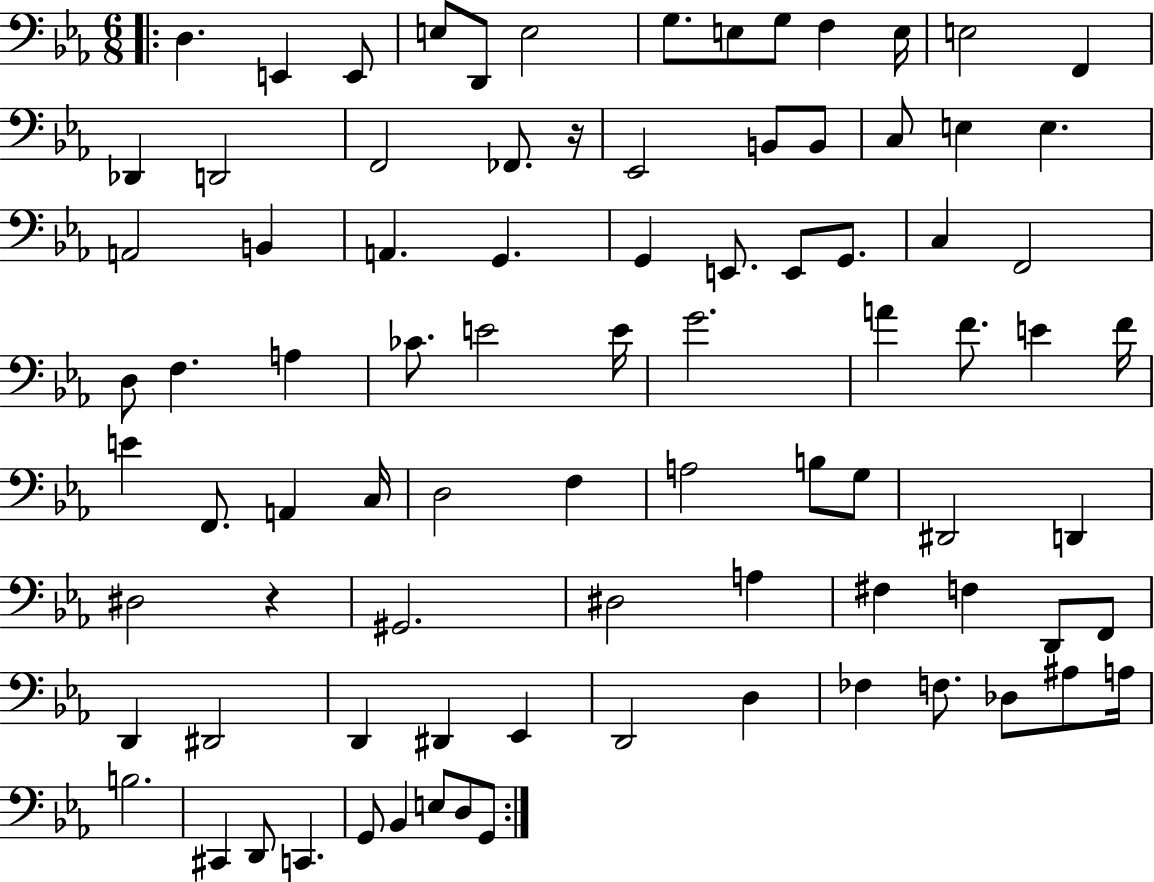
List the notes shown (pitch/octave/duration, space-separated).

D3/q. E2/q E2/e E3/e D2/e E3/h G3/e. E3/e G3/e F3/q E3/s E3/h F2/q Db2/q D2/h F2/h Fb2/e. R/s Eb2/h B2/e B2/e C3/e E3/q E3/q. A2/h B2/q A2/q. G2/q. G2/q E2/e. E2/e G2/e. C3/q F2/h D3/e F3/q. A3/q Cb4/e. E4/h E4/s G4/h. A4/q F4/e. E4/q F4/s E4/q F2/e. A2/q C3/s D3/h F3/q A3/h B3/e G3/e D#2/h D2/q D#3/h R/q G#2/h. D#3/h A3/q F#3/q F3/q D2/e F2/e D2/q D#2/h D2/q D#2/q Eb2/q D2/h D3/q Fb3/q F3/e. Db3/e A#3/e A3/s B3/h. C#2/q D2/e C2/q. G2/e Bb2/q E3/e D3/e G2/e